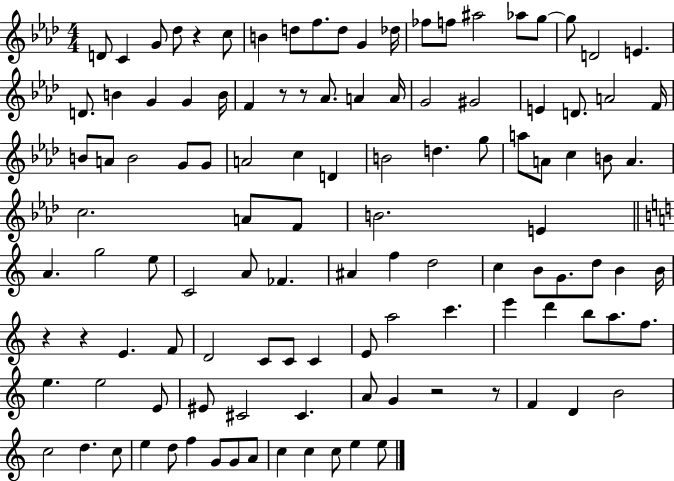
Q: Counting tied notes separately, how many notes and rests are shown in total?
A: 116